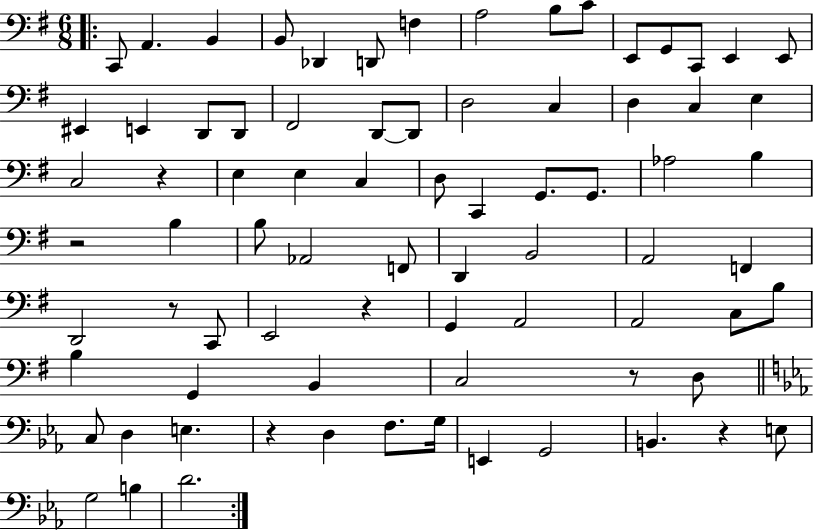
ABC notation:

X:1
T:
M:6/8
L:1/8
K:G clef=bass
|: C,, A,,3 B,,2 | B,, _D,,2 =D,, =F,2 | A,4 B, C | E,, G,, C,, E,,2 E,, |
^E,,2 =E,,2 D,, D,, | F,,4 D,,- D,, | D,4 C,2 | D,2 C,2 E,2 |
C,4 z2 | E,2 E,2 C,2 | D, C,,2 G,,3/2 G,,3/2 | _A,4 B,2 |
z4 B,2 | B, _A,,4 =F,, | D,,2 B,,4 | A,,4 =F,,2 |
D,,4 z C,, | E,,4 z2 | G,,2 A,,4 | A,,4 C, B, |
B,2 G,,2 B,,2 | C,4 z D, ||
K:Eb clef=bass
C, D,2 =E,3 | z2 D,2 F,3/2 G,/2 | =E,,2 G,,4 | =B,,3 z2 =E, |
G,4 =B,2 | D6 :|